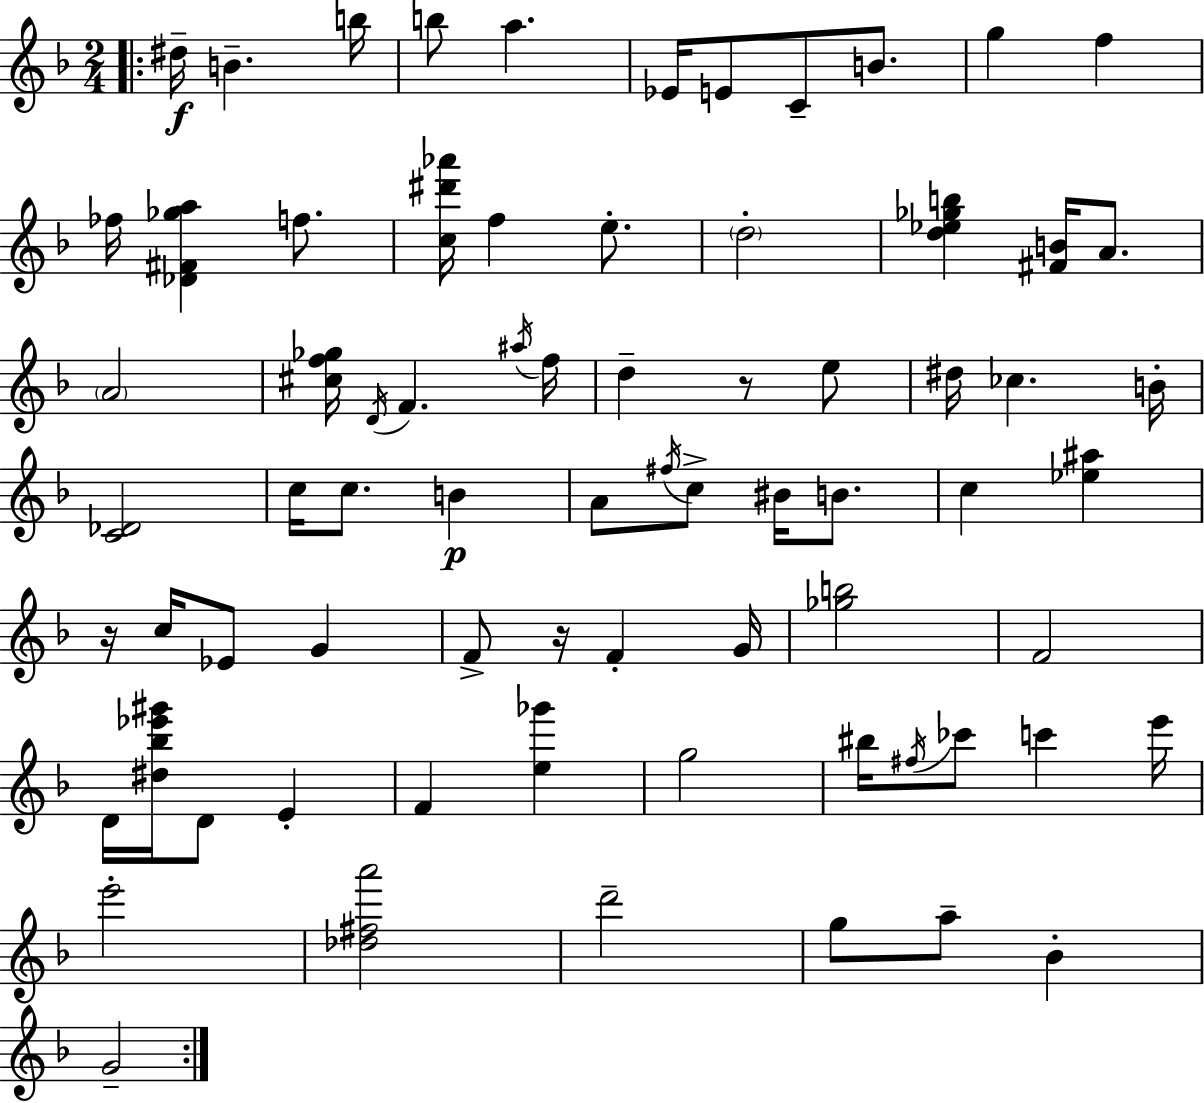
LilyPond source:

{
  \clef treble
  \numericTimeSignature
  \time 2/4
  \key f \major
  \repeat volta 2 { \bar ".|:" dis''16--\f b'4.-- b''16 | b''8 a''4. | ees'16 e'8 c'8-- b'8. | g''4 f''4 | \break fes''16 <des' fis' ges'' a''>4 f''8. | <c'' dis''' aes'''>16 f''4 e''8.-. | \parenthesize d''2-. | <d'' ees'' ges'' b''>4 <fis' b'>16 a'8. | \break \parenthesize a'2 | <cis'' f'' ges''>16 \acciaccatura { d'16 } f'4. \acciaccatura { ais''16 } f''16 | d''4-- r8 e''8 | dis''16 ces''4. b'16-. | \break <c' des'>2 | c''16 c''8. b'4\p | a'8 \acciaccatura { fis''16 } c''8-> bis'16 b'8. | c''4 <ees'' ais''>4 | \break r16 c''16 ees'8 g'4 | f'8-> r16 f'4-. g'16 | <ges'' b''>2 | f'2 | \break d'16 <dis'' bes'' ees''' gis'''>16 d'8 e'4-. | f'4 <e'' ges'''>4 | g''2 | bis''16 \acciaccatura { fis''16 } ces'''8 c'''4 e'''16 | \break e'''2-. | <des'' fis'' a'''>2 | d'''2-- | g''8 a''8-- bes'4-. | \break g'2-- | }
}